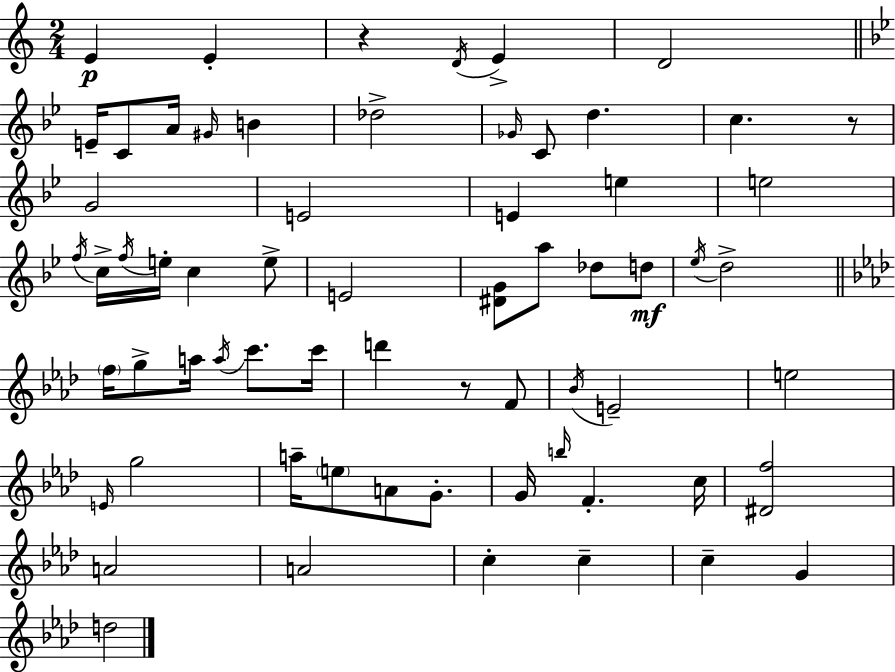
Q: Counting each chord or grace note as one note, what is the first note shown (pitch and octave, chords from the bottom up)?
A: E4